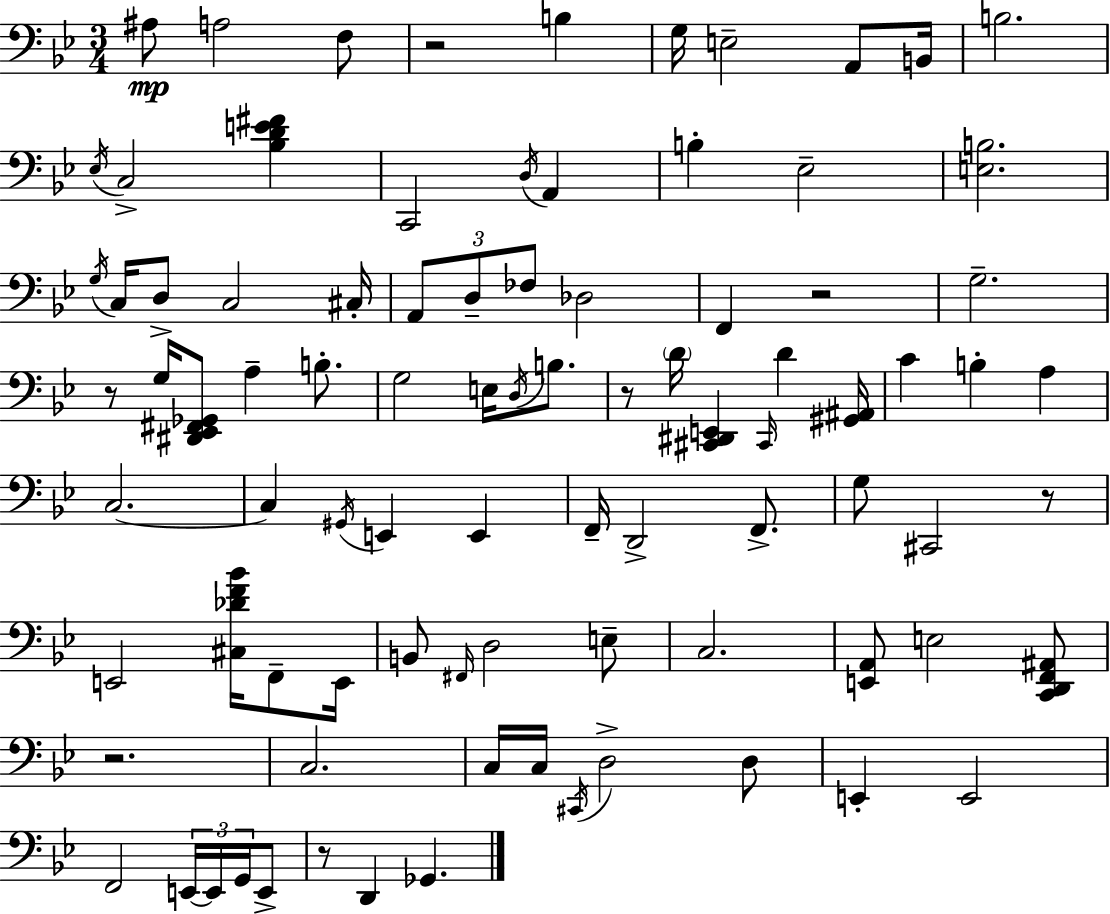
A#3/e A3/h F3/e R/h B3/q G3/s E3/h A2/e B2/s B3/h. {Eb3/s} C3/h [Bb3,D4,E4,F#4]/q C2/h {D3/s} A2/q B3/q Eb3/h [E3,B3]/h. {G3/s} C3/s D3/e C3/h C#3/s 3(A2/e D3/e Fb3/e) Db3/h F2/q R/h G3/h. R/e G3/s [D#2,Eb2,F#2,Gb2]/e A3/q B3/e. G3/h E3/s {D3/s} B3/e. R/e D4/s [C#2,D#2,E2]/q {C#2/s} D4/q [G#2,A#2]/s C4/q B3/q A3/q C3/h. C3/q {G#2/s} E2/q E2/q F2/s D2/h F2/e. G3/e C#2/h R/e E2/h [C#3,Db4,F4,Bb4]/s F2/e E2/s B2/e {F#2/s} D3/h E3/e C3/h. [E2,A2]/e E3/h [C2,D2,F2,A#2]/e R/h. C3/h. C3/s C3/s {C#2/s} D3/h D3/e E2/q E2/h F2/h 3(E2/s E2/s G2/s) E2/e R/e D2/q Gb2/q.